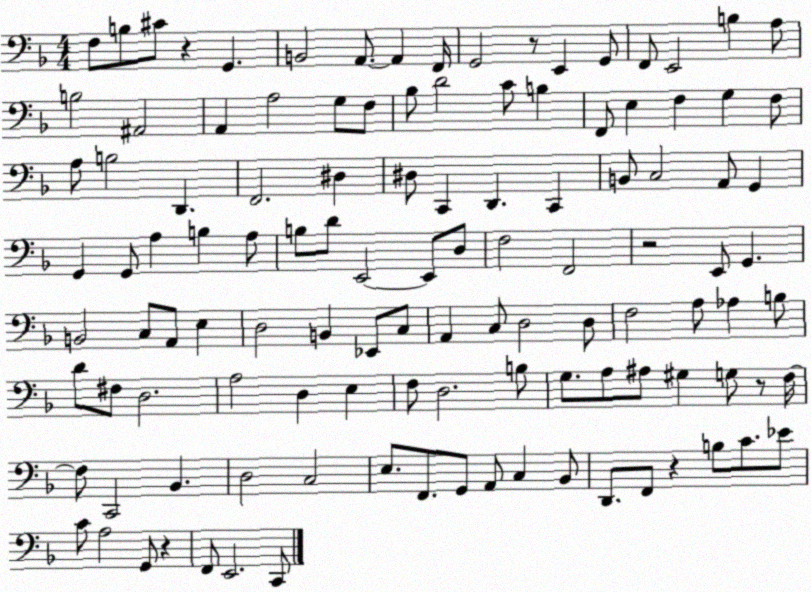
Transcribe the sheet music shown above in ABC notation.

X:1
T:
M:4/4
L:1/8
K:F clef=bass
F, =B, ^C z2 G,,3 | =B,,4 A,,3/2- A,,2 F,,/2 | G,,4 z E,,2 G,, | F,, E,,4 =B,2 A, |
=B,4 ^A,,4 | A,,2 A,4 G, F, | B, D4 C =B,2 | F,, E,2 F,2 G,2 F, |
A, =B,4 D,,3 | F,,6 ^D,2 | ^D, C,,2 =D,,3 C,,2 | =B,, C,4 A,, G,,2 |
G,,2 G,, A,2 =B,2 A, | =B, D E,,4- E,, D, | F,4 F,,4 | z4 E,, G,,3 |
=B,,4 C, A,, E,2 | D,4 =B,,2 _E,, C, | A,,2 C, D,4 D, | F,4 A, _A,2 =B, |
D ^F, D,6 | A,4 D,2 E,2 | F, D,6 =B, | G,3/2 A, ^A, ^G,2 =G, z F,/2- |
F, C,,4 B,,3 | D,4 C,4 | E,3/2 F,,3/2 G,, A,, C,2 B,, | D,,3/2 F,, z2 =B, C3/2 _E |
C A,4 G,, z2 | F,, E,,6 C,, |]